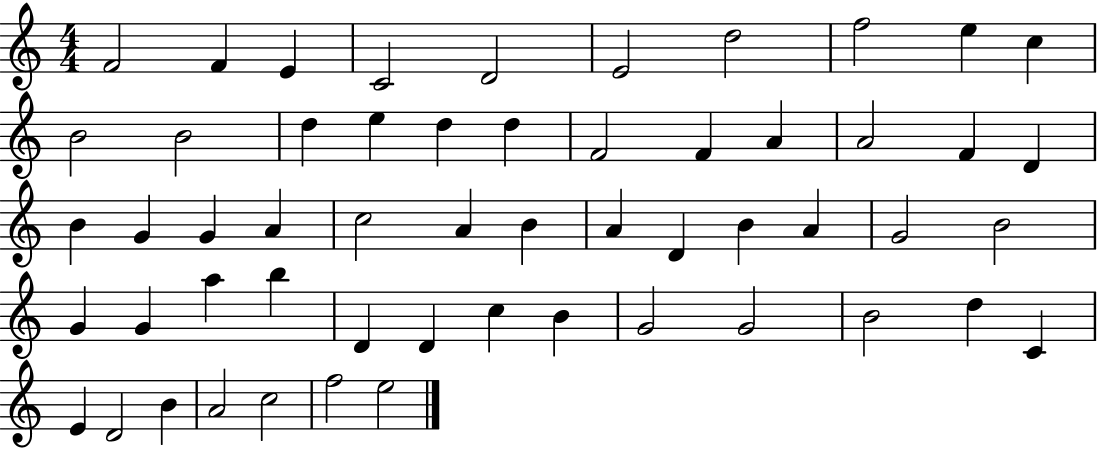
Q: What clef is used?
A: treble